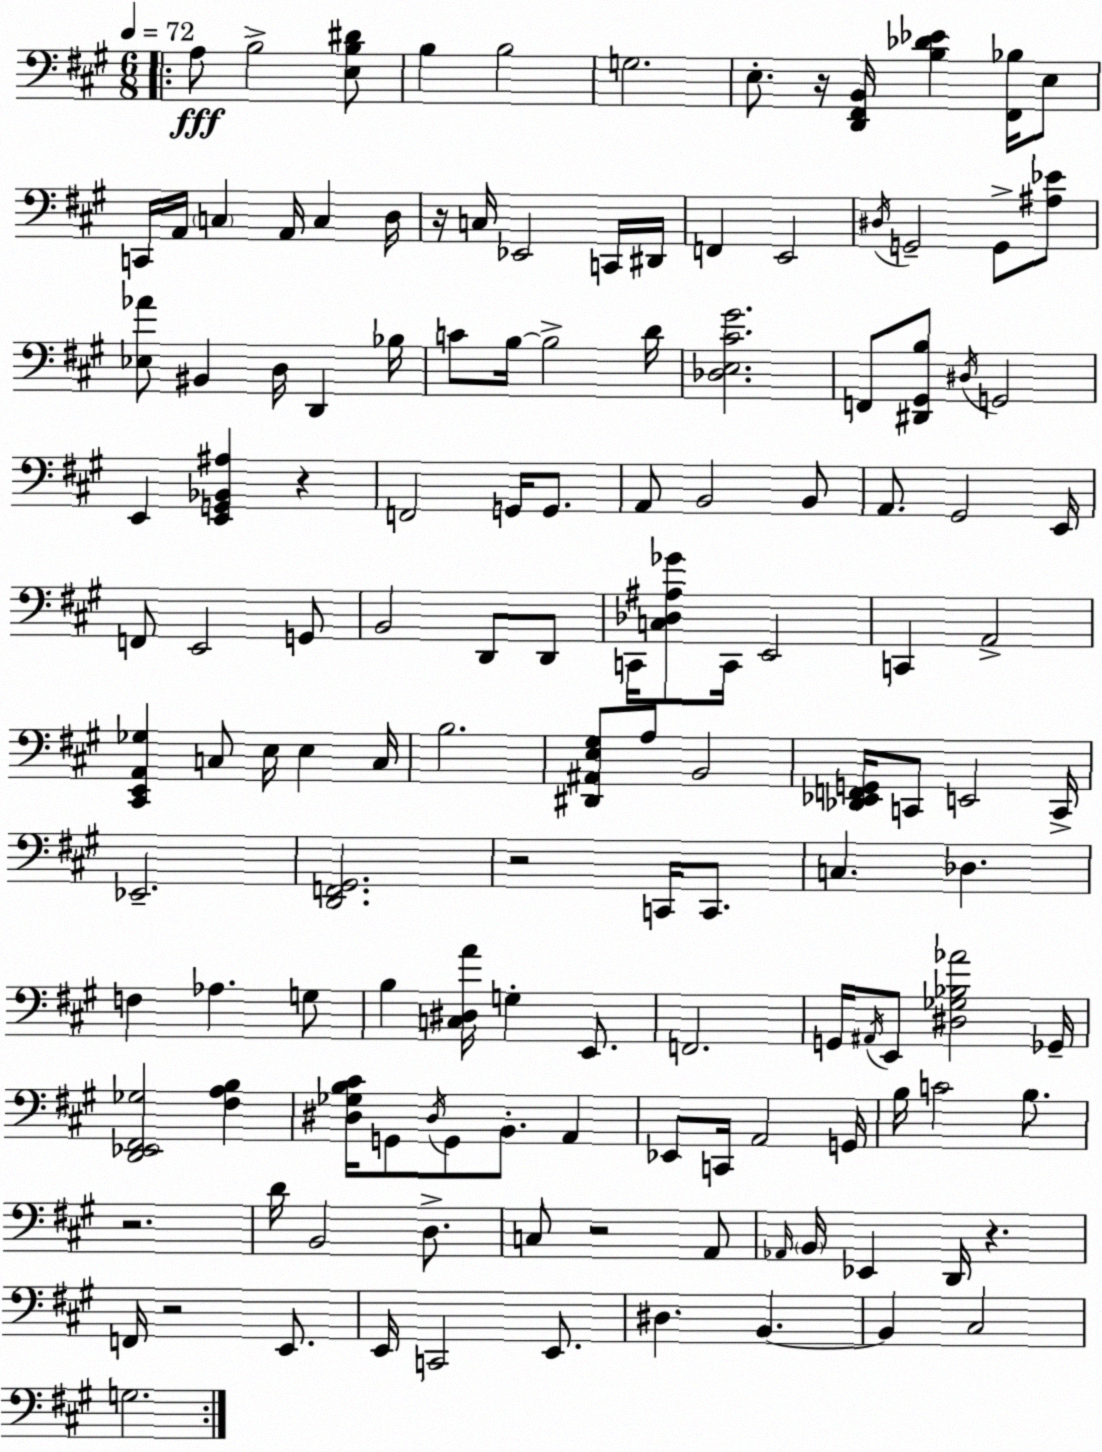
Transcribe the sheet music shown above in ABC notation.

X:1
T:
M:6/8
L:1/8
Q:1/4=72
K:A clef=bass
|: !fff!A, !accent!B,4 [E,B,^D] | B,2 B,4 | =G,6 | .E,3/2 z/2 [D,,F,,B,,]/2 [B,_D_E]2 [F,,_B,]/2 =E, |
=C,,/2 A,,/2 =C,2 A,,/2 =C,2 D,/2 | z/2 =C,/2 _E,,4 =C,,/2 ^D,,/2 | =F,,2 E,,4 | {/^D,/2} !tenuto!=G,,4 !accent!=G,, [^A,_E] |
[_E,_A] ^B,,2 D,/2 D,,2 _B,/2 | =C B,/2- !accent!B,4 D/2 | [_D,E,CG]6 | =F,, [^D,,G,,B,] {/^D,/2} =G,,4 |
E,,2 [E,,=G,,_B,,^A,]2 z2 | =F,,4 =G,,/2 =G,,3/2 | A,, B,,4 B,, | A,,3/2 G,,4 E,,/2 |
=F,, E,,4 =G,, | B,,4 D,, D,, | =C,,/2 [=C,_D,^A,_G] =C,,/2 E,,4 | =C,,2 !accent!A,,4 |
[C,,E,,A,,_G,]2 =C, E,/2 E,2 =C,/2 | B,6 | [^D,,^A,,E,G,] =A, B,,4 | [_D,,_E,,=F,,=G,,]/2 =C,, =E,,4 !accent!=C,,/2 |
!tenuto!_E,,6 | [D,,=F,,G,,]6 | z4 =C,,/2 =C,,3/2 | =C,3 _D,3 |
=F,2 _A,3 =G, | B,2 [=C,^D,A]/2 .=G,2 E,,3/2 | =F,,6 | =G,,/2 {/^A,,/2} E,, [^D,_G,_B,_A]4 !tenuto!_G,,/2 |
[D,,_E,,F,,_G,]4 [F,A,B,]2 | [^D,_G,B,C]/2 =G,, {/^D,/2} =G,, .B,,3/2 A,,2 | _E,, =C,,/2 A,,4 =G,,/2 | B,/2 =C4 B,3/2 |
z6 | D/2 B,,4 !accent!D,3/2 | =C, z4 A,, | {_A,,/2} B,,/2 _E,,2 D,,/2 z3 |
=F,,/2 z4 E,,3/2 | E,,/2 =C,,4 E,,3/2 | ^D,3 B,,3- | B,,2 C,4 |
=G,6 :|